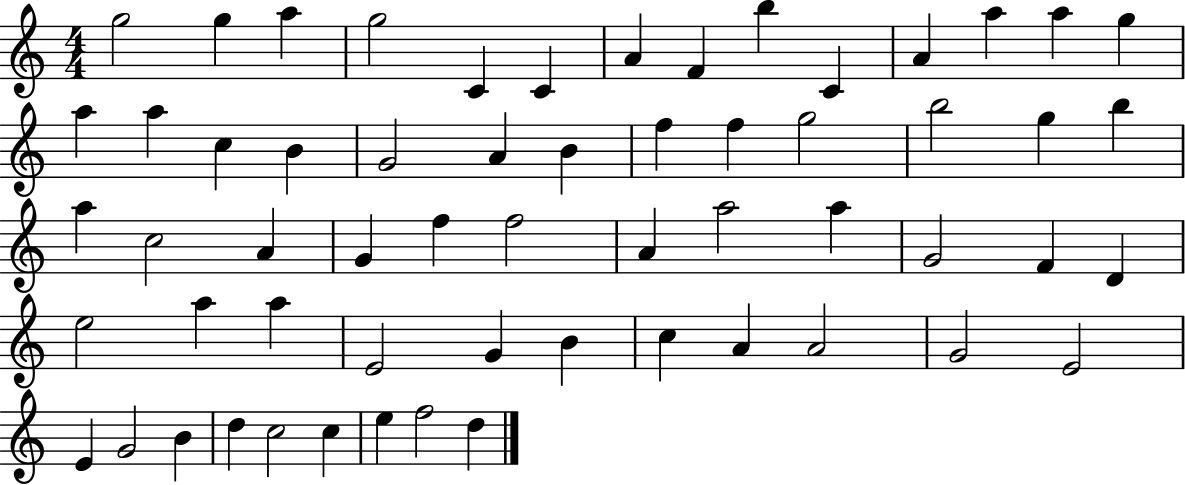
{
  \clef treble
  \numericTimeSignature
  \time 4/4
  \key c \major
  g''2 g''4 a''4 | g''2 c'4 c'4 | a'4 f'4 b''4 c'4 | a'4 a''4 a''4 g''4 | \break a''4 a''4 c''4 b'4 | g'2 a'4 b'4 | f''4 f''4 g''2 | b''2 g''4 b''4 | \break a''4 c''2 a'4 | g'4 f''4 f''2 | a'4 a''2 a''4 | g'2 f'4 d'4 | \break e''2 a''4 a''4 | e'2 g'4 b'4 | c''4 a'4 a'2 | g'2 e'2 | \break e'4 g'2 b'4 | d''4 c''2 c''4 | e''4 f''2 d''4 | \bar "|."
}